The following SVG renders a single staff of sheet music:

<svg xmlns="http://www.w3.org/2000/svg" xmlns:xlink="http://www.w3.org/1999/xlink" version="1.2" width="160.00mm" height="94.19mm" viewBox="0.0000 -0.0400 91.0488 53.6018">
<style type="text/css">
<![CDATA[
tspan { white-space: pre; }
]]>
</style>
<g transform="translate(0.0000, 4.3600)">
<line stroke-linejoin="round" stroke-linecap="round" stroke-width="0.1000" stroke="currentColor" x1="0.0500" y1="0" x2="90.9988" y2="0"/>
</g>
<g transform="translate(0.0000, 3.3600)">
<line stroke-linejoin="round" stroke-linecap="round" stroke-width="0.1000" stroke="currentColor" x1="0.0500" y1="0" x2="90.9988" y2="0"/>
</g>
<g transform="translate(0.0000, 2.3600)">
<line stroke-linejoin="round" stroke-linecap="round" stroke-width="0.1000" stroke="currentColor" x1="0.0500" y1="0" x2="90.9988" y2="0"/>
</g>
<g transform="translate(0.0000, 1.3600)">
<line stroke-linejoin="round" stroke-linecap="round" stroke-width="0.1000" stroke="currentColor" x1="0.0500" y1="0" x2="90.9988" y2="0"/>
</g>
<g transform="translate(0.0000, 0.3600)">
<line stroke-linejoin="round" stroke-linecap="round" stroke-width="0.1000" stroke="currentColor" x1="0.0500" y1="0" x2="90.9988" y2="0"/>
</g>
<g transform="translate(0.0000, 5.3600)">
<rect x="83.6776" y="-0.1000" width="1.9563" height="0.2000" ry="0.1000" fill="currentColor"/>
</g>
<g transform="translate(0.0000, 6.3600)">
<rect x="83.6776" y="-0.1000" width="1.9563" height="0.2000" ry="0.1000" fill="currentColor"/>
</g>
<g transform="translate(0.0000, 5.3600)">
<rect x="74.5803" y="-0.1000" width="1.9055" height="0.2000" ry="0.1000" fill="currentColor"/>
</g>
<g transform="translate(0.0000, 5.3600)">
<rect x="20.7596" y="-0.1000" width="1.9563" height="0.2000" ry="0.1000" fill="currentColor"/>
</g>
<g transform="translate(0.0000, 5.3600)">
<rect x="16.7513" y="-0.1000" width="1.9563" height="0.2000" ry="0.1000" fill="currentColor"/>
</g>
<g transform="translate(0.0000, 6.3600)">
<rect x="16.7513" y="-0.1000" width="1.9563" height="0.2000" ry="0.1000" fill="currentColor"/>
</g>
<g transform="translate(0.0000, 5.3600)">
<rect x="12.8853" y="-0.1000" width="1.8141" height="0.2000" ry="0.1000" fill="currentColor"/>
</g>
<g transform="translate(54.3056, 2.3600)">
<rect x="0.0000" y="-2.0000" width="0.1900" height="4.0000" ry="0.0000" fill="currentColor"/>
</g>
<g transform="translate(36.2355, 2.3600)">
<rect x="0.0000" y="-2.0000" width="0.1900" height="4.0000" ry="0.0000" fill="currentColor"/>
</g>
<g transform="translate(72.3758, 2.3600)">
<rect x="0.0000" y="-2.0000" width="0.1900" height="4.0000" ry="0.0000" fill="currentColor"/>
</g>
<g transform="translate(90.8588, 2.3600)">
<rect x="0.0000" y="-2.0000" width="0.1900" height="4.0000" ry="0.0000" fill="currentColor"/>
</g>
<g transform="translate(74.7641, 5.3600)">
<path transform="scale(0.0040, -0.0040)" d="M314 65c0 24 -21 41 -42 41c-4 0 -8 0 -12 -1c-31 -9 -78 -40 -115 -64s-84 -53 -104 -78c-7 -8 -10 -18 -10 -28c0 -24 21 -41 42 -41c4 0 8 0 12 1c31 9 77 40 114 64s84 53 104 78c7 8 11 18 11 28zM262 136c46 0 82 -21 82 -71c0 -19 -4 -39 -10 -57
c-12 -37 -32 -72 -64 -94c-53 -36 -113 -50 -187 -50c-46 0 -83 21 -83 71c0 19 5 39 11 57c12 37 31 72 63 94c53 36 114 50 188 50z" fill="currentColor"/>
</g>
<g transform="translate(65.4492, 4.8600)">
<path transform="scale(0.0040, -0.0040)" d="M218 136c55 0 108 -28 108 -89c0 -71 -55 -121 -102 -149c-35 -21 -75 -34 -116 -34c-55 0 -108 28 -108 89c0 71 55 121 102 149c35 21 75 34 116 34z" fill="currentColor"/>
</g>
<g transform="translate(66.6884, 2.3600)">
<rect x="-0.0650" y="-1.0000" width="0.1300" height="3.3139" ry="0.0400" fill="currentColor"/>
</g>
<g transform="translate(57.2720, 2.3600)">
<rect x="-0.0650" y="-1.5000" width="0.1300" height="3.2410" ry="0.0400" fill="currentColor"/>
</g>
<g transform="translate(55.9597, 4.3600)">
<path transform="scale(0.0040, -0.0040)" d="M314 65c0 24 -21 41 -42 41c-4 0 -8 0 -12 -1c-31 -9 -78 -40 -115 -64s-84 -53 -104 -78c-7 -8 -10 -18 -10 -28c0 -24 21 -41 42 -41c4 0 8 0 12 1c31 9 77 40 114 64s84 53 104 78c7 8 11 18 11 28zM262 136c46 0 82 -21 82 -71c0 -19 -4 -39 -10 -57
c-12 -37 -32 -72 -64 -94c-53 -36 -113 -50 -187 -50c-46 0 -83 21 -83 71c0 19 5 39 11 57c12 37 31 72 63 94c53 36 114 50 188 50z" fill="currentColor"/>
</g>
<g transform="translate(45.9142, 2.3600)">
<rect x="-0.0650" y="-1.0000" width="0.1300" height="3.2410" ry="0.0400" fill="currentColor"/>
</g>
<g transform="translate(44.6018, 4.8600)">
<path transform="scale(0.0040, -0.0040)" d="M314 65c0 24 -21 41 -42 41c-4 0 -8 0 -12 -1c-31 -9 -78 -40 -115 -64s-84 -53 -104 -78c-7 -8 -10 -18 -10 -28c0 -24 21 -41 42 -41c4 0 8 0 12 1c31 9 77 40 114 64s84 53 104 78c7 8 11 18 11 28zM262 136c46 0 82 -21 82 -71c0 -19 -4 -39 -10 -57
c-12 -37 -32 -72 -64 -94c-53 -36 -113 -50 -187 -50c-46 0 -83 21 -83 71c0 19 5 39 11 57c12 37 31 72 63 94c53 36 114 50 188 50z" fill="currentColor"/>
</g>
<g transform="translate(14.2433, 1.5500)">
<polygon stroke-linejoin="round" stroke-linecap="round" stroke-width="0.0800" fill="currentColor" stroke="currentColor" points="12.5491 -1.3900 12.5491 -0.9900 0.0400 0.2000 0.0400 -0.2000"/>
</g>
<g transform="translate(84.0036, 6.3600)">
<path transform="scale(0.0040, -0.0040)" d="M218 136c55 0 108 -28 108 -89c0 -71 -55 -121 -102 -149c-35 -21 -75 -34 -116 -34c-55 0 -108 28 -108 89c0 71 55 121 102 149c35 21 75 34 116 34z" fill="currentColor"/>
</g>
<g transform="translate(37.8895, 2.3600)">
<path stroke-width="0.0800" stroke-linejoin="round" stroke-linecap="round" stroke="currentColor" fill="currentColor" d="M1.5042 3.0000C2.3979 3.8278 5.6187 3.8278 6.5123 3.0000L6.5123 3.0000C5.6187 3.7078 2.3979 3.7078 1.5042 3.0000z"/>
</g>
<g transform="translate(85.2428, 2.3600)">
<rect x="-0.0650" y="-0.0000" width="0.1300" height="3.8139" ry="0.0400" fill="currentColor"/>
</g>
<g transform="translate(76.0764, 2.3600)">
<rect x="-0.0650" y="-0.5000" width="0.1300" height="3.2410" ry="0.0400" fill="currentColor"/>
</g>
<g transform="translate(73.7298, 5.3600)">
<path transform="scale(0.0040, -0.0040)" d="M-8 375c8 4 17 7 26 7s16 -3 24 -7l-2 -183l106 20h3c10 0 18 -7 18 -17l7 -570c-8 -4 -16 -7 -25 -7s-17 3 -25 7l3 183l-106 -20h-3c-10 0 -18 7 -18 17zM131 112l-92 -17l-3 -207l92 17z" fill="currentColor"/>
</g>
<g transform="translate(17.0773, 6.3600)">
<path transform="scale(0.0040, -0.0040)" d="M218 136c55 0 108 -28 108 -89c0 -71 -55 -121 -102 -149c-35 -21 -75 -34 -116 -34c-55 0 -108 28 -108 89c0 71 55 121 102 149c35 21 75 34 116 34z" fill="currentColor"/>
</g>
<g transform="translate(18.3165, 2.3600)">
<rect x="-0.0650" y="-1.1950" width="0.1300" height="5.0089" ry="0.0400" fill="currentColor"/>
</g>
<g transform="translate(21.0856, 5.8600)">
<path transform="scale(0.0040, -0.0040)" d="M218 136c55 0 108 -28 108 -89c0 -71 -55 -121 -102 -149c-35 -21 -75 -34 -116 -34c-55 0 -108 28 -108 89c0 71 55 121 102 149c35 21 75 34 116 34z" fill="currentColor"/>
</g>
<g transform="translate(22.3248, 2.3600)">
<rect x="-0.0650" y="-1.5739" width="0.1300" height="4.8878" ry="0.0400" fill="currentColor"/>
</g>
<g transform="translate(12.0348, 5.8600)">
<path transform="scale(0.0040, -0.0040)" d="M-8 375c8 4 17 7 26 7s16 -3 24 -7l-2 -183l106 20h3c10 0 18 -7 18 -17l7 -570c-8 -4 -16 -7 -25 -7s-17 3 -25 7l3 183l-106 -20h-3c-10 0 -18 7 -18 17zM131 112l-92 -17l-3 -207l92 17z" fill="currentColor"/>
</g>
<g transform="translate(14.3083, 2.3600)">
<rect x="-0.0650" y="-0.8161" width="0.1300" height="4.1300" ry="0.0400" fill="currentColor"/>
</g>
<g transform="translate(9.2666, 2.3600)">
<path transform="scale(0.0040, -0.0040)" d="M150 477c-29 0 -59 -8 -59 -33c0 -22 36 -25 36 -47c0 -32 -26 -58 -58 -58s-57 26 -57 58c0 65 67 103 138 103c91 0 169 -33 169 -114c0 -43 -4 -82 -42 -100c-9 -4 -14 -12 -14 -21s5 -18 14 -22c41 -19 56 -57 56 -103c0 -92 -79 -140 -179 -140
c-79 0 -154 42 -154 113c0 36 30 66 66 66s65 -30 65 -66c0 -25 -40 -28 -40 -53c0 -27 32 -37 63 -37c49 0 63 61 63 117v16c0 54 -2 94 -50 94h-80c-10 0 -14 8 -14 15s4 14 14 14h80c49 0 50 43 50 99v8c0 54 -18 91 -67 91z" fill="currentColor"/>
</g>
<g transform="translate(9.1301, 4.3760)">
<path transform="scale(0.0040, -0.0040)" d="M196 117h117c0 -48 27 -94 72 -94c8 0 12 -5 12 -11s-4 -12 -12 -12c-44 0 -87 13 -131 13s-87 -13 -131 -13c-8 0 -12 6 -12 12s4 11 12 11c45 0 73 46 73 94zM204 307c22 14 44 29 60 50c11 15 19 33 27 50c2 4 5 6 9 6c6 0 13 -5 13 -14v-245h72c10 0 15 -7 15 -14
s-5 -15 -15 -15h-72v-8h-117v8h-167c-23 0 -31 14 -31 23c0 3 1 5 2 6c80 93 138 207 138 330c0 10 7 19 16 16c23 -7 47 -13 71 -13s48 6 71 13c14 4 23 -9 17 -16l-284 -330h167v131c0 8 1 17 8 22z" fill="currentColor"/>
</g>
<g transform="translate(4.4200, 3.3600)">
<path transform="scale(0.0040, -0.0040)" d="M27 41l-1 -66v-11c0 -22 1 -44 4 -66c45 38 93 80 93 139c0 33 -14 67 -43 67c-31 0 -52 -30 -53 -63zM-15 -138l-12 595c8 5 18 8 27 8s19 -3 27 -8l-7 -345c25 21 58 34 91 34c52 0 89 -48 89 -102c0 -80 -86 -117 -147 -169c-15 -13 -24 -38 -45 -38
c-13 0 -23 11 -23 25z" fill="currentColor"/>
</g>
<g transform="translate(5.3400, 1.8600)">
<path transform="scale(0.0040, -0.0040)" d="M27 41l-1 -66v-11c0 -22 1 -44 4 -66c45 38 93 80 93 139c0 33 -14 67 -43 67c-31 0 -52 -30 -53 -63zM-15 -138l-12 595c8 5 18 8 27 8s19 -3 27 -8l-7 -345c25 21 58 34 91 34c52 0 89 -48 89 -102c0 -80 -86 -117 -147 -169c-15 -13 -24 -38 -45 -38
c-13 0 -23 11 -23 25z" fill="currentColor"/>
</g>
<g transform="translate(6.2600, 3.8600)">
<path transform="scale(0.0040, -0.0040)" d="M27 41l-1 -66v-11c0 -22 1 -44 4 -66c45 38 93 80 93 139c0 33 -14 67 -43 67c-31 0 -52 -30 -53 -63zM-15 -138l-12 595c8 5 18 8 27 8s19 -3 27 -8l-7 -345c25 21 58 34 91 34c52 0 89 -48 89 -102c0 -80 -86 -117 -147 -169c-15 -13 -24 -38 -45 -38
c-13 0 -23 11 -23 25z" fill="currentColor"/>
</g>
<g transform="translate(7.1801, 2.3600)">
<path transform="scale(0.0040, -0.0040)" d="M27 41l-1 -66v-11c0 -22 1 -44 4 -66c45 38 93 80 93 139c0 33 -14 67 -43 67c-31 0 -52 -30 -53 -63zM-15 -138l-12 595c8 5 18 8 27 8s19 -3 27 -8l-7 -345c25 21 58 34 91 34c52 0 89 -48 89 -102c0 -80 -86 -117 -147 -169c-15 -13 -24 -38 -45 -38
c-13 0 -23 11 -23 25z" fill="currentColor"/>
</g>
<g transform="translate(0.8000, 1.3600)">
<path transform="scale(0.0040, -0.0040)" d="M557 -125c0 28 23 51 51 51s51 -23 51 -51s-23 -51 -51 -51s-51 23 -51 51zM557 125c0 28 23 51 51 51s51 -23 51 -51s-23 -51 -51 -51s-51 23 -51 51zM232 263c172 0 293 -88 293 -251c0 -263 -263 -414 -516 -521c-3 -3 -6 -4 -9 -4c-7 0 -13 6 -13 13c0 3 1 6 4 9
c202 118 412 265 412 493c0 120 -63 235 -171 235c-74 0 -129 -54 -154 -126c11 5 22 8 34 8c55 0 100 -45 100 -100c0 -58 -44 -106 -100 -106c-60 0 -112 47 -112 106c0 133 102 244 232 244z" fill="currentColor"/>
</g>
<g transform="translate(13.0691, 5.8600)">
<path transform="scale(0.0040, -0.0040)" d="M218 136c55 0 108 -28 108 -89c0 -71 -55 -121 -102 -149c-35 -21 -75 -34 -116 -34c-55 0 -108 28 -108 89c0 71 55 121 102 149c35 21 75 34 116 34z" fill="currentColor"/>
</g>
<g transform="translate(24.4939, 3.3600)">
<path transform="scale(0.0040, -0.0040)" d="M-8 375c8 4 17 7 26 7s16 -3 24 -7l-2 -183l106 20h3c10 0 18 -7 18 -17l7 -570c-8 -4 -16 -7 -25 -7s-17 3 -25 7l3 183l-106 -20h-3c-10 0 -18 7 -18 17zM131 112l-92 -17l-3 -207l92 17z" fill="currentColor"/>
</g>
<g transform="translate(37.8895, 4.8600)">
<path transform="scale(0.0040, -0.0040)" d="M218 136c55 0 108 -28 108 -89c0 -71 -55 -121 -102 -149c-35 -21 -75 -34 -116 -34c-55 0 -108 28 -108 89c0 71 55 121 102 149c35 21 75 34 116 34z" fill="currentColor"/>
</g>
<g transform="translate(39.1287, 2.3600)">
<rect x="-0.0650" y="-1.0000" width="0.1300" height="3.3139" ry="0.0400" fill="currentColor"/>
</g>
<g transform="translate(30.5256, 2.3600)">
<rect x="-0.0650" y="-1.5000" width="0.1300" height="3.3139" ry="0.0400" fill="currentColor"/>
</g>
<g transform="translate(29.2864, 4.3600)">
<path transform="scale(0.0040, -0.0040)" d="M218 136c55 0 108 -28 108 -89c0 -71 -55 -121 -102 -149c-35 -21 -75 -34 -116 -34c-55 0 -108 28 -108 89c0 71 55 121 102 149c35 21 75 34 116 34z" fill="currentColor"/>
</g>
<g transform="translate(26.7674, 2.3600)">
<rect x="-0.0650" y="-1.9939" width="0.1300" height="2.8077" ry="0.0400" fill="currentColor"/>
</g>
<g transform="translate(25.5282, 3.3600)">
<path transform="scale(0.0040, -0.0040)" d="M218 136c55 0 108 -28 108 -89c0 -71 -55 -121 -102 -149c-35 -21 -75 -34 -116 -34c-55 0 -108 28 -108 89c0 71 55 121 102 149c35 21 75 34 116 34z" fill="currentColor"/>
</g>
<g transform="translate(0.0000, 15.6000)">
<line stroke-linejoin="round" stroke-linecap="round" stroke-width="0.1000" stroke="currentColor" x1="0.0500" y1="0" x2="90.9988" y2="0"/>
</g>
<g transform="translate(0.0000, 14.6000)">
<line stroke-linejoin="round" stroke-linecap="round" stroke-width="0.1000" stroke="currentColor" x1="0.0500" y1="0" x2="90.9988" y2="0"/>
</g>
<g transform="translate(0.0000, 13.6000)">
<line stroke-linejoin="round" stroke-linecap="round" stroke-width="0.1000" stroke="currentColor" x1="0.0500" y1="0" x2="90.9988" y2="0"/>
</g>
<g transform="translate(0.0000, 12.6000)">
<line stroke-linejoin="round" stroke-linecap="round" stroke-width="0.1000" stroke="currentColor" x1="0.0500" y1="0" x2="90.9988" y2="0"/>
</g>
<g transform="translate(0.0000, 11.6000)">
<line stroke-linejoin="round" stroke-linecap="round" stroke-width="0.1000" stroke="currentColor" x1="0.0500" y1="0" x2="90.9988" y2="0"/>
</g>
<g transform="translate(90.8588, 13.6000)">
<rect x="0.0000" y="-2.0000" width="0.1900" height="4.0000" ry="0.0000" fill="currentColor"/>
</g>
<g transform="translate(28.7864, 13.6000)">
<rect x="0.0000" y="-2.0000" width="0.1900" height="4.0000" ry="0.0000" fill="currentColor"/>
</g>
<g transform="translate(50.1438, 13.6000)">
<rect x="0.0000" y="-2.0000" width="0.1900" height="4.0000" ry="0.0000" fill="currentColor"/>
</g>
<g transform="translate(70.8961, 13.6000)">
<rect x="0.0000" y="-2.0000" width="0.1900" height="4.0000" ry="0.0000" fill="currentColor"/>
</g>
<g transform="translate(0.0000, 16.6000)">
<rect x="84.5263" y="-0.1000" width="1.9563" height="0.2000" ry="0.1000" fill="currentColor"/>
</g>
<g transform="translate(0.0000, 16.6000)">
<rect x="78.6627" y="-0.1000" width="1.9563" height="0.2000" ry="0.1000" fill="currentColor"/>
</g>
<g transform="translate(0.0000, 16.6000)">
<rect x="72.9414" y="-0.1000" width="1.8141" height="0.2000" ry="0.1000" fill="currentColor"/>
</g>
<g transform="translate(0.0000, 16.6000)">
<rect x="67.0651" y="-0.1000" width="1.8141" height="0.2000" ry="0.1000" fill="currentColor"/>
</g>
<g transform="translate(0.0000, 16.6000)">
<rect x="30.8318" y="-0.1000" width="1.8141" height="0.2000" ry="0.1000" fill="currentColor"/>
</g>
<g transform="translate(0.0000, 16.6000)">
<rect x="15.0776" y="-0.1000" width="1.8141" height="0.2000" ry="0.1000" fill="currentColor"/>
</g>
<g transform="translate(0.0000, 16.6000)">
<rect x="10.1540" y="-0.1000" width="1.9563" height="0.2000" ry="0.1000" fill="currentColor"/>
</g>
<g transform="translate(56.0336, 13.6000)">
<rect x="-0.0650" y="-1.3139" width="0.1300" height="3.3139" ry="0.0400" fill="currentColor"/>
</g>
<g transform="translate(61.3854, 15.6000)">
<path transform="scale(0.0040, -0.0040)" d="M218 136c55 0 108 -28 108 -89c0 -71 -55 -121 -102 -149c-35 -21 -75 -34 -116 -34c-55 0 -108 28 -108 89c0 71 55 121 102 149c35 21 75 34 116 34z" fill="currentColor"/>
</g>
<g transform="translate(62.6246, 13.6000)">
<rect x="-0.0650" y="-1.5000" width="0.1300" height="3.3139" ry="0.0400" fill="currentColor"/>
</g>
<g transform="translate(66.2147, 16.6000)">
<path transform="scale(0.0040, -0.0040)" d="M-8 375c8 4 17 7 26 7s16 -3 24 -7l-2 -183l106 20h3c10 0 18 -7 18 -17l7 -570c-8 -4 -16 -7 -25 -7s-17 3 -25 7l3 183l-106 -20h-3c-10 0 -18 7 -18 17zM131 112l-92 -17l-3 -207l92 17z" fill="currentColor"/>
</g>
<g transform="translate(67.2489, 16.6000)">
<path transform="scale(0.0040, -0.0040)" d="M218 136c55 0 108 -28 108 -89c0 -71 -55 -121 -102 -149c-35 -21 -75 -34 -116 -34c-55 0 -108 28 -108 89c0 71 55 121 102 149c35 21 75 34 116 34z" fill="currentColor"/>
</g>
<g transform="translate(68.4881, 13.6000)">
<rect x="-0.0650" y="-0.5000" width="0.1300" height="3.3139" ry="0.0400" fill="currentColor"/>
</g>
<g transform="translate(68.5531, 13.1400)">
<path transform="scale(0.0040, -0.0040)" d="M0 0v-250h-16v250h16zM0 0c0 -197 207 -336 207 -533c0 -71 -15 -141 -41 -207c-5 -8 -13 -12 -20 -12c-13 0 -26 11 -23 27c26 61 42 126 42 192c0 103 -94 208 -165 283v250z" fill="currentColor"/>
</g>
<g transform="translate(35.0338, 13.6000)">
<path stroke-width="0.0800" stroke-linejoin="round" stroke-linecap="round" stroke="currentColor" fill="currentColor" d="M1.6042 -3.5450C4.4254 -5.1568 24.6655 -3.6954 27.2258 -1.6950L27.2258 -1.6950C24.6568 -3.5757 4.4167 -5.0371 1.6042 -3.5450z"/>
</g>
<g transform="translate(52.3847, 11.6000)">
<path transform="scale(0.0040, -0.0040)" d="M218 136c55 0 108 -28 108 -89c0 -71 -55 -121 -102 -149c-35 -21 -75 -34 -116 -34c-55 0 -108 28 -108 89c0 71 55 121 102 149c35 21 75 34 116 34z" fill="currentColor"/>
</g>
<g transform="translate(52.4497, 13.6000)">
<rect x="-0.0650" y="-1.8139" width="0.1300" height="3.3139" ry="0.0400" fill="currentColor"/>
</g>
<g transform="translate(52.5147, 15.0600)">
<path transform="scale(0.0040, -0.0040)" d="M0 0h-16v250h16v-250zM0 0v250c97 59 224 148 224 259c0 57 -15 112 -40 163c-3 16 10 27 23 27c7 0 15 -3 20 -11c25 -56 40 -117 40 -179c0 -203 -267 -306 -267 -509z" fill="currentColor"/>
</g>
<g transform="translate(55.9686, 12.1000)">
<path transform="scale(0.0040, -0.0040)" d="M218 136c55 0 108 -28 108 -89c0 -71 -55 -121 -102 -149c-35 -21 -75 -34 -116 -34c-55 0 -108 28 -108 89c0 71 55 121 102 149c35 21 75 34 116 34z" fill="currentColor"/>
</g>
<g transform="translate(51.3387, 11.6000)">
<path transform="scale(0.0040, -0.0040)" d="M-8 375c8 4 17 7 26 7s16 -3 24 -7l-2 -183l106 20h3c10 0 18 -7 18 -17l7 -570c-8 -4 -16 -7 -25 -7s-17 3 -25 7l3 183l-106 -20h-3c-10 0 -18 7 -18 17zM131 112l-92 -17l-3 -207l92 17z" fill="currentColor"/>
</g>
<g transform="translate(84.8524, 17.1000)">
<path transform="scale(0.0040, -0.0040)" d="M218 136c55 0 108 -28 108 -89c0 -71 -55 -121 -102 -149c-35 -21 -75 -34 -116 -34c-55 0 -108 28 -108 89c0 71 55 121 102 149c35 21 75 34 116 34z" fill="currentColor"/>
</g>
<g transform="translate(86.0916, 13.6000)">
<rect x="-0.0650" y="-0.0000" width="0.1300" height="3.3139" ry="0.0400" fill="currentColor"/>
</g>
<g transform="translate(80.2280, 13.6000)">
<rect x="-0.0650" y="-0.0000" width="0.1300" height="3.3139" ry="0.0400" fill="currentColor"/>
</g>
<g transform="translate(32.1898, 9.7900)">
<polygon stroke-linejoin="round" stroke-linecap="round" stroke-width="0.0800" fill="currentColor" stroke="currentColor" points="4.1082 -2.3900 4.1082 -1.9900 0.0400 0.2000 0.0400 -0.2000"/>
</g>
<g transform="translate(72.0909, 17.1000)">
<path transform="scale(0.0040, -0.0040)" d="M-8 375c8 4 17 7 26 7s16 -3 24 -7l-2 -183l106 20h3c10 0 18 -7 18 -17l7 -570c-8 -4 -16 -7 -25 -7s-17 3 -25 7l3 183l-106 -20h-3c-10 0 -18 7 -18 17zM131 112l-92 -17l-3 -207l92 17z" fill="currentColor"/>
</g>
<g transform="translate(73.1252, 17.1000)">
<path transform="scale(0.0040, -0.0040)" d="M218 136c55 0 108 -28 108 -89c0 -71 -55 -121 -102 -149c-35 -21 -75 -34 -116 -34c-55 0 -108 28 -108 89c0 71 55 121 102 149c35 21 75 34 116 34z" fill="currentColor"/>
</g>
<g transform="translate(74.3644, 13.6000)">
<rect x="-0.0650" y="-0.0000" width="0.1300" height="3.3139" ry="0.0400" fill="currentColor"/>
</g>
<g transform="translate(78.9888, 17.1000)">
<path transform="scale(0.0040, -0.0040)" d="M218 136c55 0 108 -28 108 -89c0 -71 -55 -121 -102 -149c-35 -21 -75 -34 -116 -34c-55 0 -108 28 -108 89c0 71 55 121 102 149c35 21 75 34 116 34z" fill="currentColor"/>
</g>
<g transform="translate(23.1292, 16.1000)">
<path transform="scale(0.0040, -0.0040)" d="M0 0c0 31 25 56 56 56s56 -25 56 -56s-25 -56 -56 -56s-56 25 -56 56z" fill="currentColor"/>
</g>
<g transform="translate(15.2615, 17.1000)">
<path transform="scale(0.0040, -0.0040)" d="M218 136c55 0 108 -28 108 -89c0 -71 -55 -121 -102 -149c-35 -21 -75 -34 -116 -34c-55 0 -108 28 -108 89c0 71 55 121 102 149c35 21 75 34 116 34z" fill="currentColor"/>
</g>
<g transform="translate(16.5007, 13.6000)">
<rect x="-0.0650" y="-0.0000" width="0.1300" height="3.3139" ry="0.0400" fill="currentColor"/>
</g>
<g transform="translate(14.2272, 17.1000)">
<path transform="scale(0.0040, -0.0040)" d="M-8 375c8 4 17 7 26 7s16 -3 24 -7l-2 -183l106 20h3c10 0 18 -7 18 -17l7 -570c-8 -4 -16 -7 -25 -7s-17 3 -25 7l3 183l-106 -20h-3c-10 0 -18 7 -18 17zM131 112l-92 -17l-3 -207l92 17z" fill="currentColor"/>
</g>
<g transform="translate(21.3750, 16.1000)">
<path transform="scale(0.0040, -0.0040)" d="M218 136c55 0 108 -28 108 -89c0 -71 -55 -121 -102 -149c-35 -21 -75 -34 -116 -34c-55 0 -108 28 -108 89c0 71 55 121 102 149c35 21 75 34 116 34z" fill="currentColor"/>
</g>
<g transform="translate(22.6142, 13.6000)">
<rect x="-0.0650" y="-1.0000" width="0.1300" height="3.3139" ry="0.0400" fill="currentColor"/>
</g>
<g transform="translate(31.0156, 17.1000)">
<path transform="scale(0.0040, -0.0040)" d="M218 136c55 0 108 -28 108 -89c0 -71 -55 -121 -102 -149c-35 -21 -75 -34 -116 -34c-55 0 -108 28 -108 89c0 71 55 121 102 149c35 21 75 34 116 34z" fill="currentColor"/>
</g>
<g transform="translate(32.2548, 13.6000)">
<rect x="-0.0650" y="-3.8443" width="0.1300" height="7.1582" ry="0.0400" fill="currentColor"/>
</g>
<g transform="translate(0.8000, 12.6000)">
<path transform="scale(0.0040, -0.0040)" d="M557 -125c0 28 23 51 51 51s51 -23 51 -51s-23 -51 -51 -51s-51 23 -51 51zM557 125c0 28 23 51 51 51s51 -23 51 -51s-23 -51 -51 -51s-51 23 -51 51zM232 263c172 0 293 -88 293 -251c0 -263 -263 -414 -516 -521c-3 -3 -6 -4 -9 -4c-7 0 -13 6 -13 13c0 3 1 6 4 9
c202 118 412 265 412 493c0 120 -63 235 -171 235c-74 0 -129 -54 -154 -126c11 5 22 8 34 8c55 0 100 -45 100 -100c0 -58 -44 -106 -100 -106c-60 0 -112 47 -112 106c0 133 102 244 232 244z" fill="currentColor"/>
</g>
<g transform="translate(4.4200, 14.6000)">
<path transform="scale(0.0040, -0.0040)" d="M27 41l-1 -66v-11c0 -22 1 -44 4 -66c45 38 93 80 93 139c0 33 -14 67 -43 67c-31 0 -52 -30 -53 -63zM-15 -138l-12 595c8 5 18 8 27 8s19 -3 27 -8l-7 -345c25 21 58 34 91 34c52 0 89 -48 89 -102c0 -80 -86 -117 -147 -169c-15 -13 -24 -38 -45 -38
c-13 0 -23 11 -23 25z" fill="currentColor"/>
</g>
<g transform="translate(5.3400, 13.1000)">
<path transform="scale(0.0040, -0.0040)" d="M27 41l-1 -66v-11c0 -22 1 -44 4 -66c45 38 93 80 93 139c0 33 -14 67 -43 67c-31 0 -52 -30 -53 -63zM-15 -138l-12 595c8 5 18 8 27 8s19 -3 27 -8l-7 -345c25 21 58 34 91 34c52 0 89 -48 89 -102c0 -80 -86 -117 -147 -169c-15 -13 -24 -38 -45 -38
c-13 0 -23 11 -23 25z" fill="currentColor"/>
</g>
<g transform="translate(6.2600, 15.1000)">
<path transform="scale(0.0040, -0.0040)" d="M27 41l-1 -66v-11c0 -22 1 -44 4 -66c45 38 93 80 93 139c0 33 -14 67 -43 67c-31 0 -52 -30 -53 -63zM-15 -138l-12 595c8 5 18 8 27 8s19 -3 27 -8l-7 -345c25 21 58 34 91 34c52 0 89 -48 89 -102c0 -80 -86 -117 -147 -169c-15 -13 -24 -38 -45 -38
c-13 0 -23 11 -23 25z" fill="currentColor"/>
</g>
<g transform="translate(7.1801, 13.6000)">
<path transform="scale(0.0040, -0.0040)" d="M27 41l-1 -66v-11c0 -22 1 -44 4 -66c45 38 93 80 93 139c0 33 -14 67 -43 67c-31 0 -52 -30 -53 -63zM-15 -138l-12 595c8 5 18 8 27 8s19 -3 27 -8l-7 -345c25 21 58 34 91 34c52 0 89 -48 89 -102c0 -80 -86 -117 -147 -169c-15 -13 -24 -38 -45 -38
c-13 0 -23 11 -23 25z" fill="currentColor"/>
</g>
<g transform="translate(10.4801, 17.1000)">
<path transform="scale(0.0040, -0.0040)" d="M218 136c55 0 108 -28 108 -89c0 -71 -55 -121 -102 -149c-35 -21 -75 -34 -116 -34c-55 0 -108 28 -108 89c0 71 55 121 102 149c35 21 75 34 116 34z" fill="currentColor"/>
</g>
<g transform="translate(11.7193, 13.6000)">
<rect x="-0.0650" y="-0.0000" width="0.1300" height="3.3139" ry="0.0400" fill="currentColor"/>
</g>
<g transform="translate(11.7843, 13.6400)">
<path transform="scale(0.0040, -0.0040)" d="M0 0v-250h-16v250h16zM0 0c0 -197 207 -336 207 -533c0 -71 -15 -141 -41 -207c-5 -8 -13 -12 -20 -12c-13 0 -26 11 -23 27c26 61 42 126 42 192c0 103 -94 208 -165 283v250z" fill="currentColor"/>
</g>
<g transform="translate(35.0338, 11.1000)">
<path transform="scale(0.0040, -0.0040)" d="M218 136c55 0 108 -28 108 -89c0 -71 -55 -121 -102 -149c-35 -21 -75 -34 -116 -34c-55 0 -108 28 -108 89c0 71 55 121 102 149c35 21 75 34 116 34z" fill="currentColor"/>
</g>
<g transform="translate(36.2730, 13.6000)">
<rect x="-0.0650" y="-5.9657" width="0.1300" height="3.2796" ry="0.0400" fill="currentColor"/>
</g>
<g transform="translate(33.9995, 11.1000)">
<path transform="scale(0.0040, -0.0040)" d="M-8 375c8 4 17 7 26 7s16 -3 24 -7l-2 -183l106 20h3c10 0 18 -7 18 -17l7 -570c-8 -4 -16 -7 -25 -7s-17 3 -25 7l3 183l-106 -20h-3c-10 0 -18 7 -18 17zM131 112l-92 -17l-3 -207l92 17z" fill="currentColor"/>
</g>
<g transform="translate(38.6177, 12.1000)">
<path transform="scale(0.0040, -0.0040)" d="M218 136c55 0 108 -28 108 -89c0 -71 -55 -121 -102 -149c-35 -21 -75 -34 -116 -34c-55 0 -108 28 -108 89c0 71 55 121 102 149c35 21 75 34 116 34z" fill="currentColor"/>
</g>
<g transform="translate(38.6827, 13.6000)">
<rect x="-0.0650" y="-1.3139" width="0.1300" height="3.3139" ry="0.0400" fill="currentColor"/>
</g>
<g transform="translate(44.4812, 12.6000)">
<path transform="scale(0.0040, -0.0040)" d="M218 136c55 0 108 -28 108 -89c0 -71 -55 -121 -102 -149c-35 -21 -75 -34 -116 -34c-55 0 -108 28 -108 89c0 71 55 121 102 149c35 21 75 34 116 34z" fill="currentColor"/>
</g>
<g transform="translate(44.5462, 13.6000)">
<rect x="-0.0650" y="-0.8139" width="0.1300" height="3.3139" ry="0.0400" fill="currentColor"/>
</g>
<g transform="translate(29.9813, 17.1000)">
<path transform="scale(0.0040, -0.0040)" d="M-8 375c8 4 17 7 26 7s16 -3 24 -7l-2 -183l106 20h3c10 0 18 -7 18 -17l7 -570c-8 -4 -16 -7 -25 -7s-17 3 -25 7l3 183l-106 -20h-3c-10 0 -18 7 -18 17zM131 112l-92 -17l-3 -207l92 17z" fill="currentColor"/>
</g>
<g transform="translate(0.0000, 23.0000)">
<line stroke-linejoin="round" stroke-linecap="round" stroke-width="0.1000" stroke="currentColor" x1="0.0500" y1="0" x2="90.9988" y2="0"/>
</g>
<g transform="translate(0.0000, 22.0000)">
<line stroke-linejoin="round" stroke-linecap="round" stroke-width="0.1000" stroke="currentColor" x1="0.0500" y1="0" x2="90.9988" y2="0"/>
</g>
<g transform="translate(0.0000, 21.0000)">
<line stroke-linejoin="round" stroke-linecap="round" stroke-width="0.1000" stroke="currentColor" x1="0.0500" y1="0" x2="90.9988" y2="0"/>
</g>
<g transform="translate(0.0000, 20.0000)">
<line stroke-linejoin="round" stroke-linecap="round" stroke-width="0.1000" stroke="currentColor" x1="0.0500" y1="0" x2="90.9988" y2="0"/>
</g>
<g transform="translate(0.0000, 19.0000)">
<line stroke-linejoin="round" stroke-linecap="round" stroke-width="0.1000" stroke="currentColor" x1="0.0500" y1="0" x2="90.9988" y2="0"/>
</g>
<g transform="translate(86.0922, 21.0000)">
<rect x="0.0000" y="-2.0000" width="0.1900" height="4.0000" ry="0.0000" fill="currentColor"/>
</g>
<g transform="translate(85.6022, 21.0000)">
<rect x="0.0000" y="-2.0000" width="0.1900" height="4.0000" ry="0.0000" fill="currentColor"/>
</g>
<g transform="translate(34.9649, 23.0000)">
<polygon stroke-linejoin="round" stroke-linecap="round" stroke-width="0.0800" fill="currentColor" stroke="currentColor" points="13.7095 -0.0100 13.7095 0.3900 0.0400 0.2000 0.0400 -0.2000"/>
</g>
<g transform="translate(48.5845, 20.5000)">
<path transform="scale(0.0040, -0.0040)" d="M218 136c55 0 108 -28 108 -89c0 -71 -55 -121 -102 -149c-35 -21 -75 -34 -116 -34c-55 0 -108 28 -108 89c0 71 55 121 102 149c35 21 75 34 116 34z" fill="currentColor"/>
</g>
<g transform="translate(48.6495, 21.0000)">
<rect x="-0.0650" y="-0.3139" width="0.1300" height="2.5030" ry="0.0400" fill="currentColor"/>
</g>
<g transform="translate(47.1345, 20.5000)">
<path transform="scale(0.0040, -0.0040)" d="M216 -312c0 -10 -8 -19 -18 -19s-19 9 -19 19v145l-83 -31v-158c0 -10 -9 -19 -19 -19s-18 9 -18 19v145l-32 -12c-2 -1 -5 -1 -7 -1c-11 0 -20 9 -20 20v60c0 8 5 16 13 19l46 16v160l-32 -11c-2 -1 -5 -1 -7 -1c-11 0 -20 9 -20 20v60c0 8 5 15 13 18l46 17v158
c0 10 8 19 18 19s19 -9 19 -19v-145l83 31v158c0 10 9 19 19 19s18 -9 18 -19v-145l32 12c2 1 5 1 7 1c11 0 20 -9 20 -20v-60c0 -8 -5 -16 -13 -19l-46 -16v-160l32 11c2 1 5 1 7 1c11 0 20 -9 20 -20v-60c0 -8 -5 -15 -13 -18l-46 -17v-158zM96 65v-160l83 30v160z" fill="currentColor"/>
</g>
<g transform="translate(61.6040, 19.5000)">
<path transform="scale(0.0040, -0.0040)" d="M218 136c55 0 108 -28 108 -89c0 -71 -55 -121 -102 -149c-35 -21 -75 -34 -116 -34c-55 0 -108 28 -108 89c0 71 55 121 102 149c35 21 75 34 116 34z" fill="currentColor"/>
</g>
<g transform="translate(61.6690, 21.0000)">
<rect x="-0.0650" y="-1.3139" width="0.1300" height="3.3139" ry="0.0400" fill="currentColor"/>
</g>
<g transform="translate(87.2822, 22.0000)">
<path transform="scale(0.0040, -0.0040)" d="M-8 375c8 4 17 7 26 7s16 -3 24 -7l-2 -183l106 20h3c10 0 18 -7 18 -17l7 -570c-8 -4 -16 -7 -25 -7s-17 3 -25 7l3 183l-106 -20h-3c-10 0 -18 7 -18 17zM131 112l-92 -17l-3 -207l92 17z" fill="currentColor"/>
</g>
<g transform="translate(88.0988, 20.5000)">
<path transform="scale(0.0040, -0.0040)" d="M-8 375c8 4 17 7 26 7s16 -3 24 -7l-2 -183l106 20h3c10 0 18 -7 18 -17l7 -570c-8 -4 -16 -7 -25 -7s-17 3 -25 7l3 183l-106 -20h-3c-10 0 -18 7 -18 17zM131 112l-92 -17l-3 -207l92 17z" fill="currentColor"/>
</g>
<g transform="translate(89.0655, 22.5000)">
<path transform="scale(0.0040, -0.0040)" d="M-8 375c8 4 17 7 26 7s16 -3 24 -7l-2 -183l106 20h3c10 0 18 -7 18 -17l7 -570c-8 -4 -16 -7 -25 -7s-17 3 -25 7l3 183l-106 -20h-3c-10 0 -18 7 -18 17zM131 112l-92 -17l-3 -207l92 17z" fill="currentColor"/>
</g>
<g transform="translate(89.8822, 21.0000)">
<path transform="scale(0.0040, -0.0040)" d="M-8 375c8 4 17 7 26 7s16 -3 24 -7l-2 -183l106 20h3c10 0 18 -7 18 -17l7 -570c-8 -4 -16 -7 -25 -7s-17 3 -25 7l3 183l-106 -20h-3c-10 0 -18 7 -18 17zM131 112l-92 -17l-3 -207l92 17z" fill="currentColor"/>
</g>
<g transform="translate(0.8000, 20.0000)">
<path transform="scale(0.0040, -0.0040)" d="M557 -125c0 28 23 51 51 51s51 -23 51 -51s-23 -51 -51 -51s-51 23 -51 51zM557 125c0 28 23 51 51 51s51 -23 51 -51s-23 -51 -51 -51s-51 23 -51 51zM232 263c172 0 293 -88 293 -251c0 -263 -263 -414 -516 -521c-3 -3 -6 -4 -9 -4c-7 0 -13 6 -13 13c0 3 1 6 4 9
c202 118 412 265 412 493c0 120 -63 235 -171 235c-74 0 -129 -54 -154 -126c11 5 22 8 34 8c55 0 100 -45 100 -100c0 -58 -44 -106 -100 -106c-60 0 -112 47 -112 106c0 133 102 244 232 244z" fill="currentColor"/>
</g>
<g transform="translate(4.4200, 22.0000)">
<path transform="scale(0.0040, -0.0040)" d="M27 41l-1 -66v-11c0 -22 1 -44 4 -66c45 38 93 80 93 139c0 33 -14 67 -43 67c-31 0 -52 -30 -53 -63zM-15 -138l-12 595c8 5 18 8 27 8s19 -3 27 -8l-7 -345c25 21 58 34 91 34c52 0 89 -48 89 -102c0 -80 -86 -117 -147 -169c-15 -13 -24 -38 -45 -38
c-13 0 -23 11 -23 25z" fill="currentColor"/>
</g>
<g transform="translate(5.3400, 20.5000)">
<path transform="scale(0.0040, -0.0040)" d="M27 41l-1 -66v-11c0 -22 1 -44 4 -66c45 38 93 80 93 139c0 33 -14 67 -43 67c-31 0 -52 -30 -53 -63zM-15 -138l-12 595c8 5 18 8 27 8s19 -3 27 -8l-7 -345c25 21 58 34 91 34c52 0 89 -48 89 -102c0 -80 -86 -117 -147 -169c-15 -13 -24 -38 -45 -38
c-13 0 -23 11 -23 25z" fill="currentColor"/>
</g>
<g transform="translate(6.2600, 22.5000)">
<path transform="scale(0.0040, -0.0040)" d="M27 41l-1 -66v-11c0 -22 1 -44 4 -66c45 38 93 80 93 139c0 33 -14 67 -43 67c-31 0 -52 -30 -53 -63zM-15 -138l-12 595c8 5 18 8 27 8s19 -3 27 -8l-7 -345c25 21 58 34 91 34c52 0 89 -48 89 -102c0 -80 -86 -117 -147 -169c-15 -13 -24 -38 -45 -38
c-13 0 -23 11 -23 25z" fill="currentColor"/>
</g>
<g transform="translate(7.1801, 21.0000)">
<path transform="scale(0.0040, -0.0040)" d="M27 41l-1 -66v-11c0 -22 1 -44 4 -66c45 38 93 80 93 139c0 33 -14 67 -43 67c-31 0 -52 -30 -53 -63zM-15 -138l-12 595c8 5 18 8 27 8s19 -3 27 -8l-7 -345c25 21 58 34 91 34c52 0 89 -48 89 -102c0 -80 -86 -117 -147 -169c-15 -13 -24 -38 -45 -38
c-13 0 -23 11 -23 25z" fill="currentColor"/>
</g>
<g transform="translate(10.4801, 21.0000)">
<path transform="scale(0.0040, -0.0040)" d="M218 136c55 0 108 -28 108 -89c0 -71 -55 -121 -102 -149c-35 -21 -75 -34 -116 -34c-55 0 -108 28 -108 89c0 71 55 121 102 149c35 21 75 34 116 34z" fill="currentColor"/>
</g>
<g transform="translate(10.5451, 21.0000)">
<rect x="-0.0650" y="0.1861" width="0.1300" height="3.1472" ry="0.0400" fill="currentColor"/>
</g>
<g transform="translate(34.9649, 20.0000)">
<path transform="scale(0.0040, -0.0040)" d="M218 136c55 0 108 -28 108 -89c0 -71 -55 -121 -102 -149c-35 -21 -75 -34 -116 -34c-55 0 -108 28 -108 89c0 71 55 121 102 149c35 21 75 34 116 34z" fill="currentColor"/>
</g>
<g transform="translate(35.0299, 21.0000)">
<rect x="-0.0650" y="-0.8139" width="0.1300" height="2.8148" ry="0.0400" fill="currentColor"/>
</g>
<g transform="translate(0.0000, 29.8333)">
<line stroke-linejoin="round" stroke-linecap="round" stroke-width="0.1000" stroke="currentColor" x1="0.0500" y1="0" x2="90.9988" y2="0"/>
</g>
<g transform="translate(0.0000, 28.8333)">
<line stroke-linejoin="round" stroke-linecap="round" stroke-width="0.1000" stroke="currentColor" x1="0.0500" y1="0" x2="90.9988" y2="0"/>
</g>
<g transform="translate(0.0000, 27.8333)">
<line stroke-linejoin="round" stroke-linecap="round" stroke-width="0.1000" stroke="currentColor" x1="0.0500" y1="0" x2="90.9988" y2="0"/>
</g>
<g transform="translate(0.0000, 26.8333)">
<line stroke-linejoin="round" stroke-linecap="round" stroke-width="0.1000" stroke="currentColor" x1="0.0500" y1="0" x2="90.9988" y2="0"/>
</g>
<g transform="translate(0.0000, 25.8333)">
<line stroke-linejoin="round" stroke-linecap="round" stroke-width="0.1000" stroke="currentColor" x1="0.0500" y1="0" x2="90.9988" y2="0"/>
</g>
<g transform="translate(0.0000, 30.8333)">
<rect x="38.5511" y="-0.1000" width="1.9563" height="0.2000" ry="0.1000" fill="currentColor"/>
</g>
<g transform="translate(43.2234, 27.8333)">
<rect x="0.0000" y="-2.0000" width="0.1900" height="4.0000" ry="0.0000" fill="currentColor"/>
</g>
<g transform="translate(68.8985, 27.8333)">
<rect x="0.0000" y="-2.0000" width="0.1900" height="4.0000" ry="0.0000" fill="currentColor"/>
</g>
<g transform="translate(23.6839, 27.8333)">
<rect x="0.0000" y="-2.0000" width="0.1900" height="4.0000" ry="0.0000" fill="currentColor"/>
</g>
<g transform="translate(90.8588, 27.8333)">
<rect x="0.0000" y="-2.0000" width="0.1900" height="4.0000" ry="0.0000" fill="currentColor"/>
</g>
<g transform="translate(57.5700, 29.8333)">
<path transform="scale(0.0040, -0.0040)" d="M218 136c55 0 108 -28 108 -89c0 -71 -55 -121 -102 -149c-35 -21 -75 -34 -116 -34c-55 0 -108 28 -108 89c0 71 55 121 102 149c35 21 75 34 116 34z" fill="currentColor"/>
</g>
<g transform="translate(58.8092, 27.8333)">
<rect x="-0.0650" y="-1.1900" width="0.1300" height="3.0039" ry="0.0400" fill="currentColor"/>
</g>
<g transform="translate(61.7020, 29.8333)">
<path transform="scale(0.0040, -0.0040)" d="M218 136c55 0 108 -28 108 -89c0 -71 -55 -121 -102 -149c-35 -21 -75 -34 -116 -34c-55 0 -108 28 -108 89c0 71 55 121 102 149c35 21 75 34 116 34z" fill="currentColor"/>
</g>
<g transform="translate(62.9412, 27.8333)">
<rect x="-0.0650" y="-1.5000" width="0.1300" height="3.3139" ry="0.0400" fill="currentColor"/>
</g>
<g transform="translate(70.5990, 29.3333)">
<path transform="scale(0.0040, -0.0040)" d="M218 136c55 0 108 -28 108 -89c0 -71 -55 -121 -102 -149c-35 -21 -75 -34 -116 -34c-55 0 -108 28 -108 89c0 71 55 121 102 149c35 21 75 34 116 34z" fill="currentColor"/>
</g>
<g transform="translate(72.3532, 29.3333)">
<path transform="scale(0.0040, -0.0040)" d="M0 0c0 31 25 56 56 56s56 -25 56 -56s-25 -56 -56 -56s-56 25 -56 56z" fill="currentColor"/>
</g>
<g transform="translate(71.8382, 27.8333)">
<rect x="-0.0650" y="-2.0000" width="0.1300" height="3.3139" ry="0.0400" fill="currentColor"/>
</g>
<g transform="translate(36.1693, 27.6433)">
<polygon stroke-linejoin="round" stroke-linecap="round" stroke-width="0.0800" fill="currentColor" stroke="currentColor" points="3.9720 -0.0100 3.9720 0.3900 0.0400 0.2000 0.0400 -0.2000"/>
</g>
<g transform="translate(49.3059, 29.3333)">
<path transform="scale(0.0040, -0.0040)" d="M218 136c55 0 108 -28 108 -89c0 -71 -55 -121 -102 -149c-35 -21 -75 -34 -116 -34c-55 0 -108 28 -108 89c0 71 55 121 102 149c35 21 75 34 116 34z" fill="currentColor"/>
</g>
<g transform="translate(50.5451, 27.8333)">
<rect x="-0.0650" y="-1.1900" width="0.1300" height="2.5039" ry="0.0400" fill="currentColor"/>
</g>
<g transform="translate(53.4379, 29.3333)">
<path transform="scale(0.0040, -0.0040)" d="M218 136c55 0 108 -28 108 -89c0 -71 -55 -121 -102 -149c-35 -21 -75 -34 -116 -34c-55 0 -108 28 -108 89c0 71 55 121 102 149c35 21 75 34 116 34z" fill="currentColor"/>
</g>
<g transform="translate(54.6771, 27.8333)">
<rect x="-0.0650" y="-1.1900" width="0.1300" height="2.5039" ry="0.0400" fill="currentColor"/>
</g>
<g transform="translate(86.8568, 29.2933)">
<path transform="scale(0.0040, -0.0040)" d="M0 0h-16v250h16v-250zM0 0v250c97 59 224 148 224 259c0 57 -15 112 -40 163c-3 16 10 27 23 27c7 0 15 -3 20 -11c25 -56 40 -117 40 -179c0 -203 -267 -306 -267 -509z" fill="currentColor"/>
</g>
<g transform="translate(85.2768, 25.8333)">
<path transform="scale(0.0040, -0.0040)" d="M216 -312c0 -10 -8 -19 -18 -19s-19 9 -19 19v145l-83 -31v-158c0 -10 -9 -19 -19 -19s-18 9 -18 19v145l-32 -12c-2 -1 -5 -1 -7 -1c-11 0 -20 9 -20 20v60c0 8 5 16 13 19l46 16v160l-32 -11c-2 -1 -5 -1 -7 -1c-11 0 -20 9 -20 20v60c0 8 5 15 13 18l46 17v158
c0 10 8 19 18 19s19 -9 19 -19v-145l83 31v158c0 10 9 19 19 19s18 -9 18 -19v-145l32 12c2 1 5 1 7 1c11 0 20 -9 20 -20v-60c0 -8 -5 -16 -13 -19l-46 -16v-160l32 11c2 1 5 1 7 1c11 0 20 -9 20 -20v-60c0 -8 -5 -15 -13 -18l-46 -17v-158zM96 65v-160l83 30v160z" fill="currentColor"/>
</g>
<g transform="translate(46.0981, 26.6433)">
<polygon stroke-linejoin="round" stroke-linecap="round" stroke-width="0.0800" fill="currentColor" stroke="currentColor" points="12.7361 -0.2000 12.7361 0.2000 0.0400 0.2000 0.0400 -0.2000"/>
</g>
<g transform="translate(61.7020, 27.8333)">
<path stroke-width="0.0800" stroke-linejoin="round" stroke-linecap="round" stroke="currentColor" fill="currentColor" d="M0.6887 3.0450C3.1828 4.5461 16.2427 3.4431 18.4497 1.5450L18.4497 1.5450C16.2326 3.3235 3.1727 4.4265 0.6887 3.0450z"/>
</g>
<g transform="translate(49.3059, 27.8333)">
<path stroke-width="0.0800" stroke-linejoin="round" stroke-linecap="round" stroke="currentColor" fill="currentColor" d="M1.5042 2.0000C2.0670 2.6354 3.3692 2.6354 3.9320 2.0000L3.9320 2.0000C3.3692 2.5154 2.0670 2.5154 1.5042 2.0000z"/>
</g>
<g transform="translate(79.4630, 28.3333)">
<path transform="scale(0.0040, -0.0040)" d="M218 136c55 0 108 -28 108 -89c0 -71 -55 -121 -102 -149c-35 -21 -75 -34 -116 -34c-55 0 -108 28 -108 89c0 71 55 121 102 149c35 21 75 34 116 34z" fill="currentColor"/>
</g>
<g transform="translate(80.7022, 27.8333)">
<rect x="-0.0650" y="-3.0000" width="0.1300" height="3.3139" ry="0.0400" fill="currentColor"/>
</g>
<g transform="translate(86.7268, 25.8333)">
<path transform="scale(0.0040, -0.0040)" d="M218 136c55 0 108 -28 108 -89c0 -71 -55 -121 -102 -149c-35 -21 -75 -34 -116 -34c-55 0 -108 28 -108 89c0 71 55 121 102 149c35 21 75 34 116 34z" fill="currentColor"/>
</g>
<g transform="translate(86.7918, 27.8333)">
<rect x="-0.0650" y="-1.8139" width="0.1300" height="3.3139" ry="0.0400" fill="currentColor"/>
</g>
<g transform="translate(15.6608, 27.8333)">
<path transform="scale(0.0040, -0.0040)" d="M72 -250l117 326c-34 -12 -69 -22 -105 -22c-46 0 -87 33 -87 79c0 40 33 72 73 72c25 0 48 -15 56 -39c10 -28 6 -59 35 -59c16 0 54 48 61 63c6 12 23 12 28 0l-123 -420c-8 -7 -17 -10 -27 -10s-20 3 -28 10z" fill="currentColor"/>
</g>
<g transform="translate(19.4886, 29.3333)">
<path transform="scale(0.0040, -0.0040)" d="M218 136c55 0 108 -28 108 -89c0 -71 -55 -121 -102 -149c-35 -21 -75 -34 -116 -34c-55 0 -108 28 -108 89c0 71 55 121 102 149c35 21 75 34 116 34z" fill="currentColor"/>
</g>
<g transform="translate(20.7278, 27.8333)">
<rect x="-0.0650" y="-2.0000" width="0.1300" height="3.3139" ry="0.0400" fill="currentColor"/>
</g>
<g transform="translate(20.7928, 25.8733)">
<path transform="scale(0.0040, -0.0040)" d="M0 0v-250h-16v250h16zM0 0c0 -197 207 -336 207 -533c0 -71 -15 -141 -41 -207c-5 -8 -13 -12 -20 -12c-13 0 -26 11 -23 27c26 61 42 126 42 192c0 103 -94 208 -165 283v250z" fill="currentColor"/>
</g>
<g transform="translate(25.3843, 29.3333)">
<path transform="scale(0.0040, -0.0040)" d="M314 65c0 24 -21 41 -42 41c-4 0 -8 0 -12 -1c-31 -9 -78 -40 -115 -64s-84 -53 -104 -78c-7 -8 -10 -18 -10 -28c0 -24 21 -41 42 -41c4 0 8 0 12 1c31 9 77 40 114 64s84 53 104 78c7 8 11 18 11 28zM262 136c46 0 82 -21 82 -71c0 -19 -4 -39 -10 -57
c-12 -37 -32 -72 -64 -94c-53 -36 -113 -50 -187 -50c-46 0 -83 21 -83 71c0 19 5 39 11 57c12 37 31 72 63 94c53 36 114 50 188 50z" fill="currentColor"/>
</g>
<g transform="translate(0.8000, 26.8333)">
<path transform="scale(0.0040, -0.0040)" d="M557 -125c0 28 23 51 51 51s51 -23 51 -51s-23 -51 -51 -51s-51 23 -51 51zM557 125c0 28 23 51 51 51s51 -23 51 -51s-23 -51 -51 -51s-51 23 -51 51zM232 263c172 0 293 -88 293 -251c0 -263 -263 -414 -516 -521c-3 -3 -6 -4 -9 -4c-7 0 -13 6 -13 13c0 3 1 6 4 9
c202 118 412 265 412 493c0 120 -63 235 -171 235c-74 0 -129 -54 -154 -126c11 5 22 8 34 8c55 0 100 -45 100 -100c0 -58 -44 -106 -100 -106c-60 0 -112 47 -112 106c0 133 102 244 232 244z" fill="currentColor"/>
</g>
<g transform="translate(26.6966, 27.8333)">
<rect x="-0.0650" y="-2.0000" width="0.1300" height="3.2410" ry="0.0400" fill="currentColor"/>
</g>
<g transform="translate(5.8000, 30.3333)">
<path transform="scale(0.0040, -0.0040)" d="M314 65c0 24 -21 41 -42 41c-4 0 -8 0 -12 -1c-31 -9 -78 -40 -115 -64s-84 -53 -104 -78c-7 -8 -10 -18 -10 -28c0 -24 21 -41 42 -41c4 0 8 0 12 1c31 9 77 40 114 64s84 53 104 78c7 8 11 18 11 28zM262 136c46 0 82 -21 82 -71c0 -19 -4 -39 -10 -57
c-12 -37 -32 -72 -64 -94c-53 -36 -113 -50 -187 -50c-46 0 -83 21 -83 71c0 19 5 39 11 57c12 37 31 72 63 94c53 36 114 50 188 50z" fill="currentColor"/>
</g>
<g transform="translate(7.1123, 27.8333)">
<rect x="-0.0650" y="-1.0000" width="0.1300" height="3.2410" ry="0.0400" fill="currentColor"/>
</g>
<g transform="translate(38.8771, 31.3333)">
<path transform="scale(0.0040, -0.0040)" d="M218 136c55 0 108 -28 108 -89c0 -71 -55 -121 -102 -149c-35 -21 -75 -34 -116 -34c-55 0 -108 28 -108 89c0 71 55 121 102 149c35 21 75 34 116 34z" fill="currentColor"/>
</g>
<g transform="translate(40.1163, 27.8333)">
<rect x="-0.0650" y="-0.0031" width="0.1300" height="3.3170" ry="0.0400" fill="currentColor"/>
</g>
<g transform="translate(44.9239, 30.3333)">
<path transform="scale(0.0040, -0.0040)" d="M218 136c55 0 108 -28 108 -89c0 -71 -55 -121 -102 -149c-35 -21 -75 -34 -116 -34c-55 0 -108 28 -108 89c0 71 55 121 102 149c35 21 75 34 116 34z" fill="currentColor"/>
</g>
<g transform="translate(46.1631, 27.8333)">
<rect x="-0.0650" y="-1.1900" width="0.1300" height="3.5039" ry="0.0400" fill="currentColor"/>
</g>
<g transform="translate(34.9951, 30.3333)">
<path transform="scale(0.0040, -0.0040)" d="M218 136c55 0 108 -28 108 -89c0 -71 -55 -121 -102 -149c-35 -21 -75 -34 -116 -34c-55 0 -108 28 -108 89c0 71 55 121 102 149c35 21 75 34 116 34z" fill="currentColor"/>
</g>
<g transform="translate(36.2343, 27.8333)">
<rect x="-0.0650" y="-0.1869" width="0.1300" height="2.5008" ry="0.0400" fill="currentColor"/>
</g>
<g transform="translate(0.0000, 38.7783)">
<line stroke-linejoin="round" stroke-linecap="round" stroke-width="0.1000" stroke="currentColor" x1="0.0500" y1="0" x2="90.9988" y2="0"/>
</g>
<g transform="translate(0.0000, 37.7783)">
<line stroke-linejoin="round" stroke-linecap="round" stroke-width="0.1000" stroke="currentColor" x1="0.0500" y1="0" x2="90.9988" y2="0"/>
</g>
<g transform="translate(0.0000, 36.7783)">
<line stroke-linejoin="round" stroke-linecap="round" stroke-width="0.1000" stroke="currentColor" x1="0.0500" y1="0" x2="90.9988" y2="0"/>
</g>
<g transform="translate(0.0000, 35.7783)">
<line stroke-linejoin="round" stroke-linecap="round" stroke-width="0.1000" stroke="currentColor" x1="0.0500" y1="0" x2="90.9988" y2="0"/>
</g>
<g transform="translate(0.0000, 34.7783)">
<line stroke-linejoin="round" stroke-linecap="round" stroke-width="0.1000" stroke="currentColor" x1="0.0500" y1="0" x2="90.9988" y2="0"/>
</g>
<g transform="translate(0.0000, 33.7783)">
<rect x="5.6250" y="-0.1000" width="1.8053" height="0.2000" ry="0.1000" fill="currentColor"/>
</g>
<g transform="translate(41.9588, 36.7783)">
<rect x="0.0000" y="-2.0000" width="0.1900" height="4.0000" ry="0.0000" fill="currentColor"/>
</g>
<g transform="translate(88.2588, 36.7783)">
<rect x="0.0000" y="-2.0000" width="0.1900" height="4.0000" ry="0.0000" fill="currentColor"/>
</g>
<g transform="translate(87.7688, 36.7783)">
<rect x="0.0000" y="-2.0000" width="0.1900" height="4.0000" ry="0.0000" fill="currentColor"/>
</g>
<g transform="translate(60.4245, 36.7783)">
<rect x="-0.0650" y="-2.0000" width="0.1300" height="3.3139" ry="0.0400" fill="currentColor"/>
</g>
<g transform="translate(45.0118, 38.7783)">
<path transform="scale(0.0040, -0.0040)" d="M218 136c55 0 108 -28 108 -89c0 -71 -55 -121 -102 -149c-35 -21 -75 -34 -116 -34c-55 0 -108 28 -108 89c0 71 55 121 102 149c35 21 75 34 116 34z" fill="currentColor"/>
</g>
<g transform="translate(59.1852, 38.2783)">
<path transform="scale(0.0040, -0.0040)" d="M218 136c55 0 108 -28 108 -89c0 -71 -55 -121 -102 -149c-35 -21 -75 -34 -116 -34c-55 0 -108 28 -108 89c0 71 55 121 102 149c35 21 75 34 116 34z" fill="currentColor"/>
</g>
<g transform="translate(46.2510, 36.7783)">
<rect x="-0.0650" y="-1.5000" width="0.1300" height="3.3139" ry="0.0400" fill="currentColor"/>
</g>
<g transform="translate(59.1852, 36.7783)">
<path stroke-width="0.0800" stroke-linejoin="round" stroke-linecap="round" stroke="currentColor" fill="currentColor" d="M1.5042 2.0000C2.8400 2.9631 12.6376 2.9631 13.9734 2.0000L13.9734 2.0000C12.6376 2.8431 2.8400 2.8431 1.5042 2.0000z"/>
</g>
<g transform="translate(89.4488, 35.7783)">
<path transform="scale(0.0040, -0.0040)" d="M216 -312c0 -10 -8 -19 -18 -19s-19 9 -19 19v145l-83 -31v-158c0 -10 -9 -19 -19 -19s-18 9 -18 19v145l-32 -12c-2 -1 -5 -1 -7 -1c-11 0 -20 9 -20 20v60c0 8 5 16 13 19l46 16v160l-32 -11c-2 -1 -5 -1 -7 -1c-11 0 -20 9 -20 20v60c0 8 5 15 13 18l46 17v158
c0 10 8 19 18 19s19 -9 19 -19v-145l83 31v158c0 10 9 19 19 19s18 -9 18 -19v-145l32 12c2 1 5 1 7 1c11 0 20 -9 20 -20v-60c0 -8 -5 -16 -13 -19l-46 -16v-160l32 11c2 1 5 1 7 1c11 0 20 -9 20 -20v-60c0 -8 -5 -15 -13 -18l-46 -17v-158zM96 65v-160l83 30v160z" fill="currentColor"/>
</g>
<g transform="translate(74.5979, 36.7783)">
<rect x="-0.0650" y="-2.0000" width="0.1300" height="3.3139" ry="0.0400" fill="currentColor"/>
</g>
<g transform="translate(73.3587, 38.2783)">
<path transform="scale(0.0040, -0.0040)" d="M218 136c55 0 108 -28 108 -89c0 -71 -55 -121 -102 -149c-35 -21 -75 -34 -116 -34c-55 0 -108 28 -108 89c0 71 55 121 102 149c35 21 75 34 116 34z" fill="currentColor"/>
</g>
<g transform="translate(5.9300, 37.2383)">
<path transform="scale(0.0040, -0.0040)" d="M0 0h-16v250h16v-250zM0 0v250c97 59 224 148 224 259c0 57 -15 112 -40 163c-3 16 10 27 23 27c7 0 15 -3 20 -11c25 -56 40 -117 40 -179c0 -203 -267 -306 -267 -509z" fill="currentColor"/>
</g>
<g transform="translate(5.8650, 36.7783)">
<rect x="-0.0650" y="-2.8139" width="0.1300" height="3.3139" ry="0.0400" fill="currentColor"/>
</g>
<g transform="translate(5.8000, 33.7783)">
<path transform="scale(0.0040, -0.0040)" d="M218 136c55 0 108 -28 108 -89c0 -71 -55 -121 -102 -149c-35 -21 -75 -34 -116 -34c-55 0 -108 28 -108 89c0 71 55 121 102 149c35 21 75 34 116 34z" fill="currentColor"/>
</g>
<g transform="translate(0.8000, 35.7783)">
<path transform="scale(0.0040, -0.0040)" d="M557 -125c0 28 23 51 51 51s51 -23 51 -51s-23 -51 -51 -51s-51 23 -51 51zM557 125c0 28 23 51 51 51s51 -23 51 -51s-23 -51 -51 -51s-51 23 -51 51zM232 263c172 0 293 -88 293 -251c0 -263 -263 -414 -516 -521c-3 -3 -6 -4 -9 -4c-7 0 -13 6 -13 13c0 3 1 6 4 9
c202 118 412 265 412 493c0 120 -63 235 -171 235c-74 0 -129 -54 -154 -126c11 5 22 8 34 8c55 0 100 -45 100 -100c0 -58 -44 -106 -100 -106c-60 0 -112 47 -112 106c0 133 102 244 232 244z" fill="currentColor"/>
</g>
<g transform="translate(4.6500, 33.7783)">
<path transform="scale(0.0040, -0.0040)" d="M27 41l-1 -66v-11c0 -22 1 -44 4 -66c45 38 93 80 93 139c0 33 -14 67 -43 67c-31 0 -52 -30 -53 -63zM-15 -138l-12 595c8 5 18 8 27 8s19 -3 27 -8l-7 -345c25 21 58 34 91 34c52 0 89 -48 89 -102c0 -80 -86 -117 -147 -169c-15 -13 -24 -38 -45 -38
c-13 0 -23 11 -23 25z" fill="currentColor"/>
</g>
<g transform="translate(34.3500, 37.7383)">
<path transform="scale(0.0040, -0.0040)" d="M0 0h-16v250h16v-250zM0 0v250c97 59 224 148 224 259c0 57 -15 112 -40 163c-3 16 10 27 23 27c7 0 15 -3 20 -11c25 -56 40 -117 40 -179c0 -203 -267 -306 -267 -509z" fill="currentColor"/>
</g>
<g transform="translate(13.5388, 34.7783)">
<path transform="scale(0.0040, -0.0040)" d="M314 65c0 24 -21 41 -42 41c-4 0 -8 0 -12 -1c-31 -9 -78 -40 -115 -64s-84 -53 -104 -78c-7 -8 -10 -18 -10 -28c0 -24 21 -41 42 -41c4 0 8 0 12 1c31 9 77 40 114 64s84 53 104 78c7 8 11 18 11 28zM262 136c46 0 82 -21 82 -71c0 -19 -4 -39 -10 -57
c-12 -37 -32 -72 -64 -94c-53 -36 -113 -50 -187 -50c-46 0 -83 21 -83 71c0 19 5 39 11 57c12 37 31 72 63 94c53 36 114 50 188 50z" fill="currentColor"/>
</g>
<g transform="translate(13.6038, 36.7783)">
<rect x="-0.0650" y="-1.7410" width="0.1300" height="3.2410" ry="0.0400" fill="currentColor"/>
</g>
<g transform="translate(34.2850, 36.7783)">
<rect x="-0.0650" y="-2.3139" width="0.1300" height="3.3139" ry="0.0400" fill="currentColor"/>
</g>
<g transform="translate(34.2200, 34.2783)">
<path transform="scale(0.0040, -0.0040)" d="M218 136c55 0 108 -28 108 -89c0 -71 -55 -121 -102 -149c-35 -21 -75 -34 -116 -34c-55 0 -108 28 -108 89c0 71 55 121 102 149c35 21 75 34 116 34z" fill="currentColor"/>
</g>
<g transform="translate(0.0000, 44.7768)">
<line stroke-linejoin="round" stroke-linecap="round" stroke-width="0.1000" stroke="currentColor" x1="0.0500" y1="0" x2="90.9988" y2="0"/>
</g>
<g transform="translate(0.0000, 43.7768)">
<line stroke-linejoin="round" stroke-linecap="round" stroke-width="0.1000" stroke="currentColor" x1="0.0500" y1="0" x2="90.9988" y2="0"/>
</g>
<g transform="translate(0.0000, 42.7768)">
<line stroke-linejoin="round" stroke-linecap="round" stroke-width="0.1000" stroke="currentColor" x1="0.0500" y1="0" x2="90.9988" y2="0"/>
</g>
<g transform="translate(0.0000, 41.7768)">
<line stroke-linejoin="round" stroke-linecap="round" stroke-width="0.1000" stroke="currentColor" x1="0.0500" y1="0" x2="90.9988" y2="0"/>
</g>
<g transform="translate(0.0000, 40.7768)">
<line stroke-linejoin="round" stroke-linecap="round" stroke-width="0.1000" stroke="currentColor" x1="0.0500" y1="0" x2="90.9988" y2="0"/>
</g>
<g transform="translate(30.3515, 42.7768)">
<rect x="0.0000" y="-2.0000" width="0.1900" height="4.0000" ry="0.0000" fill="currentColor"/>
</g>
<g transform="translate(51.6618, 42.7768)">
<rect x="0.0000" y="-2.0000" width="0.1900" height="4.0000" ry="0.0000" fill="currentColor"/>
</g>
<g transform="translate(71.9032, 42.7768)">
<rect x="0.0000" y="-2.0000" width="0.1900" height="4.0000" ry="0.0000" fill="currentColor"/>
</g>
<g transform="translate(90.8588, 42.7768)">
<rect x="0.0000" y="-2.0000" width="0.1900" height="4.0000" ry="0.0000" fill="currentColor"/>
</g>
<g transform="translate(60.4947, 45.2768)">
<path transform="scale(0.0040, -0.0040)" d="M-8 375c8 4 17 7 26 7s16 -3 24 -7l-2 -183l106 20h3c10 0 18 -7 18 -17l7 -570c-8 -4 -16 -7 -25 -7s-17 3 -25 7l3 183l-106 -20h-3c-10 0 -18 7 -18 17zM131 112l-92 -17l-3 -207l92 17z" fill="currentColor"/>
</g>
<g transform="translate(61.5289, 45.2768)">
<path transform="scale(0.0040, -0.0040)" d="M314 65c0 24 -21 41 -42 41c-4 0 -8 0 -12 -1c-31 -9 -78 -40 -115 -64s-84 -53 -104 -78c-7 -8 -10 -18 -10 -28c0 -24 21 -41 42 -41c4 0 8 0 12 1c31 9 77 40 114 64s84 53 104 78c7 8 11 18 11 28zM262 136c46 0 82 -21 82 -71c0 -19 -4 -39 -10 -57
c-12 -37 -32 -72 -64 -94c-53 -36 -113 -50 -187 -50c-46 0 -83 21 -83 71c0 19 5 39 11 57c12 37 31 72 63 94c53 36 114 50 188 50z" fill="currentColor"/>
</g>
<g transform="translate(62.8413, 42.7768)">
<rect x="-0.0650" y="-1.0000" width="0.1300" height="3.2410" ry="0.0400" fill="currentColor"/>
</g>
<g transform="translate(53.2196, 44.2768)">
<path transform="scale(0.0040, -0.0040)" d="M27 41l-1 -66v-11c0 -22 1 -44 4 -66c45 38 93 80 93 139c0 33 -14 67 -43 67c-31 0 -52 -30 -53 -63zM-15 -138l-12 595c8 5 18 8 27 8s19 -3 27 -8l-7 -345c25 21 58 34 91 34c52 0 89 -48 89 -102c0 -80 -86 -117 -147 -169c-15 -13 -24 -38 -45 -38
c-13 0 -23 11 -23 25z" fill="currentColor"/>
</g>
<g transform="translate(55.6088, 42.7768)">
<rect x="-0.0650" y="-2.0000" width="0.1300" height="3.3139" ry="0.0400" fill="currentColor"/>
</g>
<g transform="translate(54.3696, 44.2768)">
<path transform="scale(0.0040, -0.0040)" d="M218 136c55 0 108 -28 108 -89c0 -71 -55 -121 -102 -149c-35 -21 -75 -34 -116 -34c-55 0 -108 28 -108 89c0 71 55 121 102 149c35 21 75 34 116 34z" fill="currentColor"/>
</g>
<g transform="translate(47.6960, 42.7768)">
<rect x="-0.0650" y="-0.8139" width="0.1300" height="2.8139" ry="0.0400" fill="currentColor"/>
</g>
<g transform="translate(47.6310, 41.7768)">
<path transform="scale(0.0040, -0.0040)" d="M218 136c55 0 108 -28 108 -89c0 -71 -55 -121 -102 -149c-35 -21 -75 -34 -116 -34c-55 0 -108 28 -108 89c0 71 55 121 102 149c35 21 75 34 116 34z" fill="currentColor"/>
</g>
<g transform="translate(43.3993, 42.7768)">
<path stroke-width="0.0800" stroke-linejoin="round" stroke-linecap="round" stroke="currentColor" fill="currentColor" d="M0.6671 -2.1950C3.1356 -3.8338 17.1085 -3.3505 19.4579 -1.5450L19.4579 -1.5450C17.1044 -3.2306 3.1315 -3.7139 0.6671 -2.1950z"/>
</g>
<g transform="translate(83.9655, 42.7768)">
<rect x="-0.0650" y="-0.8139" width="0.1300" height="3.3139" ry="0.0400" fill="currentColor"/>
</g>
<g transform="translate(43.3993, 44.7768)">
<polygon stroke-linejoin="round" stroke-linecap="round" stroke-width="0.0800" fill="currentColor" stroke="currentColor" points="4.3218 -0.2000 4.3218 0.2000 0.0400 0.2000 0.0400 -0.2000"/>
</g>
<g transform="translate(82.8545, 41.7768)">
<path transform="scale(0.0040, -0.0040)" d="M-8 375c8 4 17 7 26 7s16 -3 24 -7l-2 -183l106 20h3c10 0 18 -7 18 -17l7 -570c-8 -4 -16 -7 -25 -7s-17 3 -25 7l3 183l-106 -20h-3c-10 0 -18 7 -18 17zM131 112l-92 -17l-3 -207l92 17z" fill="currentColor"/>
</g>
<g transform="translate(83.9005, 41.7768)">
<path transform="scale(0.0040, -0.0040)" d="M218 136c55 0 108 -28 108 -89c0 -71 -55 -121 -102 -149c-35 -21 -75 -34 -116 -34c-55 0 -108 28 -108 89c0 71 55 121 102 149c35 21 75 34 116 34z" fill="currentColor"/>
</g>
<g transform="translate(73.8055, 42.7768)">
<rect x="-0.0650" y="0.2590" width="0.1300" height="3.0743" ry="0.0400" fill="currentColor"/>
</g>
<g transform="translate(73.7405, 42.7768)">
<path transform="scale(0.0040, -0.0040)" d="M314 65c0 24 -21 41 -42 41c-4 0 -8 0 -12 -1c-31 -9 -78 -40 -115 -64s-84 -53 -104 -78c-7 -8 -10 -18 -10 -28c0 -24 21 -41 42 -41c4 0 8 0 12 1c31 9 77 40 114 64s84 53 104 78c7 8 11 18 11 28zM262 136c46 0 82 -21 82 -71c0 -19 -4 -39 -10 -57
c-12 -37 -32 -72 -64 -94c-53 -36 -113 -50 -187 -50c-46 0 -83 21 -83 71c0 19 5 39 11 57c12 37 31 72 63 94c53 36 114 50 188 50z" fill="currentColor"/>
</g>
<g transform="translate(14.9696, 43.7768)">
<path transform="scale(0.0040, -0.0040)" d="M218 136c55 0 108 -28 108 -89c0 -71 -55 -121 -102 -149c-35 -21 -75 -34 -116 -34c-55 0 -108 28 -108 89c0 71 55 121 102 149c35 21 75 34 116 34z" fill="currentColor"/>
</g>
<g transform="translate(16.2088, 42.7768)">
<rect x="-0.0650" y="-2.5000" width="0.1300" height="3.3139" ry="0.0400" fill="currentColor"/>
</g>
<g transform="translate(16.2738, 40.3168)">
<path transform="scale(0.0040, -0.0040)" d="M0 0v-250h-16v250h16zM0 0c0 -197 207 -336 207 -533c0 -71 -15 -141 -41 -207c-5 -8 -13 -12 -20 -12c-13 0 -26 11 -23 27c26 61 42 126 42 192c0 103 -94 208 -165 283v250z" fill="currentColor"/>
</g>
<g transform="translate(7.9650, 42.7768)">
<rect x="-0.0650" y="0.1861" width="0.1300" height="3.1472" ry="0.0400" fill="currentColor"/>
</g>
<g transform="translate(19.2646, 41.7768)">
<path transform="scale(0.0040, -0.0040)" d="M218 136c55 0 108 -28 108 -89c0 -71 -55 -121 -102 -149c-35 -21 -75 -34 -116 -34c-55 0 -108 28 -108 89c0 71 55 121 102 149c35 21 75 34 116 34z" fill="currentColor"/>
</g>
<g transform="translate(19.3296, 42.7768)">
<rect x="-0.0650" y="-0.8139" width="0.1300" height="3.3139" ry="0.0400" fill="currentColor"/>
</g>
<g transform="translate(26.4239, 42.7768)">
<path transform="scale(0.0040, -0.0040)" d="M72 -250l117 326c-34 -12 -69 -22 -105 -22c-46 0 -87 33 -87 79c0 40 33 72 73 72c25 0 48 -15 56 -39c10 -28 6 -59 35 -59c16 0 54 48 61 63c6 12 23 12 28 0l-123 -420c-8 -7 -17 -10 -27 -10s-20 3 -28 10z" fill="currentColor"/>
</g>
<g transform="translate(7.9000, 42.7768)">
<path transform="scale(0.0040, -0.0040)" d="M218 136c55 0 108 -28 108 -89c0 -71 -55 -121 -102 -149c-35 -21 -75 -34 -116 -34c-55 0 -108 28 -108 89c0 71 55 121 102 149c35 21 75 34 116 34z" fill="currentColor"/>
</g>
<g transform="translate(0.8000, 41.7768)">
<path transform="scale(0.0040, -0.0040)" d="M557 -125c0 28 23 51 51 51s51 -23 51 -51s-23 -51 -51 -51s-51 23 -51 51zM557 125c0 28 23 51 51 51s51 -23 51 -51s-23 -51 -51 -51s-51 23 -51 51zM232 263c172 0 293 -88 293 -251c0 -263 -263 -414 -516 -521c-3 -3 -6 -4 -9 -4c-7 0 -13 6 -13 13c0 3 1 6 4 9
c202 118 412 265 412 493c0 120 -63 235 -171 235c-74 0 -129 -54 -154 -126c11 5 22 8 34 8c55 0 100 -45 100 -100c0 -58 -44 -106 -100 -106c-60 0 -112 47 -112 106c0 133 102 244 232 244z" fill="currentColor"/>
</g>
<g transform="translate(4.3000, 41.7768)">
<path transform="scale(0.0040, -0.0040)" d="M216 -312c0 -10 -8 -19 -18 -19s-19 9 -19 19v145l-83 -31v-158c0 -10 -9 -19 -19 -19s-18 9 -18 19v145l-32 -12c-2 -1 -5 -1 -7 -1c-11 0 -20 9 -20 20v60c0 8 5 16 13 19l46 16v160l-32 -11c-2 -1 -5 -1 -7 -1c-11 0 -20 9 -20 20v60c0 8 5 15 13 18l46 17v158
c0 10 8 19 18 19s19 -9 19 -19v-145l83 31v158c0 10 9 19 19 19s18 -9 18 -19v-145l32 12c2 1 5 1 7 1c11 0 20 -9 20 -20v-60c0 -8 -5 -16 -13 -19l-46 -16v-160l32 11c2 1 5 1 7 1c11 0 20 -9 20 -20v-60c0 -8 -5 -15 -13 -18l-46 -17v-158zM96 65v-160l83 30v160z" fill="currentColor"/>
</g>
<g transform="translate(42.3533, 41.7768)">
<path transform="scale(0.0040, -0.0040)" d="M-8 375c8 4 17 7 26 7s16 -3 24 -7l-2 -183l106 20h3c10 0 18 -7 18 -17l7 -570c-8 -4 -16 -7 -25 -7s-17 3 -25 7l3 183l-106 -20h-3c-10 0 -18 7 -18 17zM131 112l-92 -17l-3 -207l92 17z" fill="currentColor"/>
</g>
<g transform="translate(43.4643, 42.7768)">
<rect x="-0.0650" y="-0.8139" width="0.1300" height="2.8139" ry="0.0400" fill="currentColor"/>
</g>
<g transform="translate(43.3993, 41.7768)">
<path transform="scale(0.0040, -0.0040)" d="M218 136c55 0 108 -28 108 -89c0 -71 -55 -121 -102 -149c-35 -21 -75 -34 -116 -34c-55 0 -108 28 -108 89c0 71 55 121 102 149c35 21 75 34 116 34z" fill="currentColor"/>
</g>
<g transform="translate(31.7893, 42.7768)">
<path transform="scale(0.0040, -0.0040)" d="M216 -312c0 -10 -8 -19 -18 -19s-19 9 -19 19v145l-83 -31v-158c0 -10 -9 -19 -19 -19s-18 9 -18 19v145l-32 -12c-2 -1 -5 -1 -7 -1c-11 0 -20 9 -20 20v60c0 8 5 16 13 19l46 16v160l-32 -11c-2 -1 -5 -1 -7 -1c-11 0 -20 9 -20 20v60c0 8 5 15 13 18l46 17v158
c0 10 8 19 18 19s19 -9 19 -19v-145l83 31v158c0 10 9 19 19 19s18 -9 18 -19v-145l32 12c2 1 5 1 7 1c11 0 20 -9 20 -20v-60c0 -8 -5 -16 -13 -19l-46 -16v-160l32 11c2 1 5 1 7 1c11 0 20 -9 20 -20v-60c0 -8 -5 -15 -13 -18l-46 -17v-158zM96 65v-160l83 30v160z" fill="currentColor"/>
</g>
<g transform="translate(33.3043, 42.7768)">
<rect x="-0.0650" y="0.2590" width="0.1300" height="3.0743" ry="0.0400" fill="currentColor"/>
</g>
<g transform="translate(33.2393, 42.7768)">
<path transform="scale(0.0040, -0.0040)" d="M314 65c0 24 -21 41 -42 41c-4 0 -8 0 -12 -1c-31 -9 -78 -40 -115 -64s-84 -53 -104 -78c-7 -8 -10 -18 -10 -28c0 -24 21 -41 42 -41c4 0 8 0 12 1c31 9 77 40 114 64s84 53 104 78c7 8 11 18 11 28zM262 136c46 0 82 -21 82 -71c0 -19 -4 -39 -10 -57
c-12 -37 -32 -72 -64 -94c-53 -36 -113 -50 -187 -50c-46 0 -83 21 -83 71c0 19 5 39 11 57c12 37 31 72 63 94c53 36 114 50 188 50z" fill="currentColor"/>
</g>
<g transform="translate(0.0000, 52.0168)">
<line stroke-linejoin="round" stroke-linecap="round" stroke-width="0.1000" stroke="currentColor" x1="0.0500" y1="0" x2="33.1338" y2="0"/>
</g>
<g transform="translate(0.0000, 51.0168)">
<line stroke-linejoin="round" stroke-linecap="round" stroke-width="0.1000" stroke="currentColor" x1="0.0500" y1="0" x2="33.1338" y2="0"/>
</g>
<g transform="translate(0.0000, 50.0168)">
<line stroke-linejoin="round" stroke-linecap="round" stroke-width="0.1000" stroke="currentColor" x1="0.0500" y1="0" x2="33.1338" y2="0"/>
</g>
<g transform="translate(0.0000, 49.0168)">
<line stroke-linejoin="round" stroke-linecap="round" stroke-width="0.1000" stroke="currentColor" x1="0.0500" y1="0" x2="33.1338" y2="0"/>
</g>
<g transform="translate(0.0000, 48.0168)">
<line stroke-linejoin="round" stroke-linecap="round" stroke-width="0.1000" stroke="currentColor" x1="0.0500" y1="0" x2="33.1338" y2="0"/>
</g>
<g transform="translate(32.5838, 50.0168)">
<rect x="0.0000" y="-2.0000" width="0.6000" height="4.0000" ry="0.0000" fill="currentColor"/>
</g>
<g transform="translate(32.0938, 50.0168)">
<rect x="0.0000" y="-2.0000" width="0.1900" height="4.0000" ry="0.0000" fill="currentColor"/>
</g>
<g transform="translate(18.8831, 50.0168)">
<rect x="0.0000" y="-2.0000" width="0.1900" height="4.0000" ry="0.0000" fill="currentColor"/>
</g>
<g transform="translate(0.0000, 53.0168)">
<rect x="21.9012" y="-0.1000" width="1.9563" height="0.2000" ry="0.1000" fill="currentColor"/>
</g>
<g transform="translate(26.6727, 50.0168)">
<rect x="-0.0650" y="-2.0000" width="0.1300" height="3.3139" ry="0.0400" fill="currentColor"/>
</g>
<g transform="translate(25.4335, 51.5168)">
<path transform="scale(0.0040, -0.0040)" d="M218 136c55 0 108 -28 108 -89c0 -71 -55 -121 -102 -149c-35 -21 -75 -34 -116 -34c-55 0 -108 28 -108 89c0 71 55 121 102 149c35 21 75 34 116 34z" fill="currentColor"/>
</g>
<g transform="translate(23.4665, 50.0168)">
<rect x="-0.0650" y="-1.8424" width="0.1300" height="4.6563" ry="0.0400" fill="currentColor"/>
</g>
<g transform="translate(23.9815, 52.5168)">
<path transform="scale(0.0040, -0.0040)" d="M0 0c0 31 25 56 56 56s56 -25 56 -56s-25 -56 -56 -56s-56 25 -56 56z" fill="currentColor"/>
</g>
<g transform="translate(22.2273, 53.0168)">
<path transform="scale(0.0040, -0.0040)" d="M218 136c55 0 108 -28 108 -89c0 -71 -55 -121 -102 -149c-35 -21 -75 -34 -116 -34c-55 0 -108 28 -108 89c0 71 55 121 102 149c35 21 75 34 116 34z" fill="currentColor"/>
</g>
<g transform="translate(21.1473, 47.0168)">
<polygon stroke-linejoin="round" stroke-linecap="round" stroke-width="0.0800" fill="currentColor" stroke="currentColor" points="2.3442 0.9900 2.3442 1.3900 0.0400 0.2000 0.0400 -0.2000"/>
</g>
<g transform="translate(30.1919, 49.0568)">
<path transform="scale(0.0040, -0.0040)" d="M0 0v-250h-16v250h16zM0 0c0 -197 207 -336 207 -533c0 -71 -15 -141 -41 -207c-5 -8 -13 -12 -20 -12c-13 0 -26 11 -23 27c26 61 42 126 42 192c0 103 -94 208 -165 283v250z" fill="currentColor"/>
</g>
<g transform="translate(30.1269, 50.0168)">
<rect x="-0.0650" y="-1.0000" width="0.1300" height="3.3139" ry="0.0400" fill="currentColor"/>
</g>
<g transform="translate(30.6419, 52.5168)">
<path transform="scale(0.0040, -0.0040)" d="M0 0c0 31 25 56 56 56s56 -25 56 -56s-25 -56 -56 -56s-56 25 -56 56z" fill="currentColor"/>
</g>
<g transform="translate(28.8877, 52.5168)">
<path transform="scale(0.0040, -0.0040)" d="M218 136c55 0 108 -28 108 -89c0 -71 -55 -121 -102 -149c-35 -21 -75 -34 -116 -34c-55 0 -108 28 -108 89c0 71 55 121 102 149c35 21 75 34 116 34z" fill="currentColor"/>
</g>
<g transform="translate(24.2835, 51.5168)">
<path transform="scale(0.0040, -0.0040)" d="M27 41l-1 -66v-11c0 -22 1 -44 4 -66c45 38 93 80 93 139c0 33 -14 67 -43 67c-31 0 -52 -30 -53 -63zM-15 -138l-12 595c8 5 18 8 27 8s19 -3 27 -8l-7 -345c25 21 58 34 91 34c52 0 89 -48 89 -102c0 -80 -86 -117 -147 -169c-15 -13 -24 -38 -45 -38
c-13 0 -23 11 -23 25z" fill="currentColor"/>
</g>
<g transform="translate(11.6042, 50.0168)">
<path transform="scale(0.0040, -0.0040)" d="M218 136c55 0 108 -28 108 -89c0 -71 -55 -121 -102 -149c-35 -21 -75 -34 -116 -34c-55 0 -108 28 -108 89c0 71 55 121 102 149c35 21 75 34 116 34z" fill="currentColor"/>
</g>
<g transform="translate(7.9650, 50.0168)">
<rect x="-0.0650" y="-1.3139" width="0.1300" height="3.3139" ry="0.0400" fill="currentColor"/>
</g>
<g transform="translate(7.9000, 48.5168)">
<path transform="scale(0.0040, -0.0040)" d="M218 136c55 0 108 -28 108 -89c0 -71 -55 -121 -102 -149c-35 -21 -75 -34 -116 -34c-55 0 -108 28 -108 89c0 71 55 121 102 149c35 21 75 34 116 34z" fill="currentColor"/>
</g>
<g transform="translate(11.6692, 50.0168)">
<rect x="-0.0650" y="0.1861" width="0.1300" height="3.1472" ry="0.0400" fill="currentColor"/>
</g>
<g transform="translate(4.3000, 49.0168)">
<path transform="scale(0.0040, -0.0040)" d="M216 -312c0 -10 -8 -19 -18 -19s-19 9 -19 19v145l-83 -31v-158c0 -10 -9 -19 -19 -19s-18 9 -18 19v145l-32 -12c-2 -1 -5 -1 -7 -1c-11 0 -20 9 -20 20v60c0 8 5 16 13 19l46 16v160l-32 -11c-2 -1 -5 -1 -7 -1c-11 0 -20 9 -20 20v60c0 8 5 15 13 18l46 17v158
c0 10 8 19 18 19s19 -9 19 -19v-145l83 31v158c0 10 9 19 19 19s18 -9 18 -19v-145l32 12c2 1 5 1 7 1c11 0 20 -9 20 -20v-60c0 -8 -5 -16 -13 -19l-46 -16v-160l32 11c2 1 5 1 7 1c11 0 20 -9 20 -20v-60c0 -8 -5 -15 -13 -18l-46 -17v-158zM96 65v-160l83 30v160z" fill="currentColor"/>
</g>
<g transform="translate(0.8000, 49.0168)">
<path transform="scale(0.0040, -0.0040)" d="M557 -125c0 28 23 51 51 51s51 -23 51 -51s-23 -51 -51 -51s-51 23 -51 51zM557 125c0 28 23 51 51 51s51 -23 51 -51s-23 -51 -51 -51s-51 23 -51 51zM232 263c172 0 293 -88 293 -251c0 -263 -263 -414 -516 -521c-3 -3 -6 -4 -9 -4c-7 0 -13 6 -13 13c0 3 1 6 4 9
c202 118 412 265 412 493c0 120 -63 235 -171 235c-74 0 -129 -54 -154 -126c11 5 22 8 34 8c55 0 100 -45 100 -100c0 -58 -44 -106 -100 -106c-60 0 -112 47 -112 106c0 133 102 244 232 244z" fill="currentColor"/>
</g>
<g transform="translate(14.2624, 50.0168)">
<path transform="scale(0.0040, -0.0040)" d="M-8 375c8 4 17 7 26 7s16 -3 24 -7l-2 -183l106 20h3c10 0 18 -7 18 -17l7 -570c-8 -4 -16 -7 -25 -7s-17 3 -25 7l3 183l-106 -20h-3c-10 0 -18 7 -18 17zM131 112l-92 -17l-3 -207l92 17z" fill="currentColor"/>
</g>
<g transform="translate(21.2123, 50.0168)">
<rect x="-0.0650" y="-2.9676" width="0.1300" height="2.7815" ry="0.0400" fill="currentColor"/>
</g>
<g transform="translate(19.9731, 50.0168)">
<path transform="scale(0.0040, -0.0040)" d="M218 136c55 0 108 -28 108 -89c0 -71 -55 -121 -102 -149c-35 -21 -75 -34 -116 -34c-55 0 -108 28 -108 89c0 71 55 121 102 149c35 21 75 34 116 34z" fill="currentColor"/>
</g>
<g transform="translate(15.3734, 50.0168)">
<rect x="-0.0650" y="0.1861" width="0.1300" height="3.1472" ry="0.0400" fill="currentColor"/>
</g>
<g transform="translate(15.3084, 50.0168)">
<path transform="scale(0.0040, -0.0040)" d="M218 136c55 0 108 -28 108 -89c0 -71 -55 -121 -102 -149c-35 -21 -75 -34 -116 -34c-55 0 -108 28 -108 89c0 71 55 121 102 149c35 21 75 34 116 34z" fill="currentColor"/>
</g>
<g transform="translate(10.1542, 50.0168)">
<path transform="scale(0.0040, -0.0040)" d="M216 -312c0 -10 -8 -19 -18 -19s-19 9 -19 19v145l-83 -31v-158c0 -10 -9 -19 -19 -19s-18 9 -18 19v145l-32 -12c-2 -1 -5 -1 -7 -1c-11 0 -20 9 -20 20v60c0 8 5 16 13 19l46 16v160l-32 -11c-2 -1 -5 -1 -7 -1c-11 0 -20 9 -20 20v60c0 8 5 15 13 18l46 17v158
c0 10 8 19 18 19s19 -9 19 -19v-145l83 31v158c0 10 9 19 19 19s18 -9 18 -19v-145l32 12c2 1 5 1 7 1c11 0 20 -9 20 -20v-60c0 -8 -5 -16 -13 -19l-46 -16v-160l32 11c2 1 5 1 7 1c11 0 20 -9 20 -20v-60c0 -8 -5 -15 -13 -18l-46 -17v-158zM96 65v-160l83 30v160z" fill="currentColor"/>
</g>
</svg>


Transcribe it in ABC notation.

X:1
T:
M:3/4
L:1/8
K:Ab clef=bass
=D,, C,, =D,, =B,, G,,2 | F,,2- F,,4 | G,,4 F,,2 | =E,,4 C,,2 |
D,, =D,,2 F,,3 | =D,, (=B, G,2 F,2 | =A, G,2 G,,2) =E,, | =D,,2 =D,,2 =D,,2 |
D,2 F, ^E, G,2 ||
K:Am clef=bass
F,,4 z A,, | A,,4 F,, D,, | F,, A,,- A,, G,, (G,,2 | A,,3 C,2) ^A, |
_C A,4 B, | G,,2 A,,2- A,,2 ||
K:G clef=bass
D,2 B,, F,2 z | ^D,4 (=F, =F, | _A,,2 =F,,4) | D,4 =F,2 |
G,2 ^D,2 =D,2 | D, E,,3/2 _A,,2 F,,3/2 |]